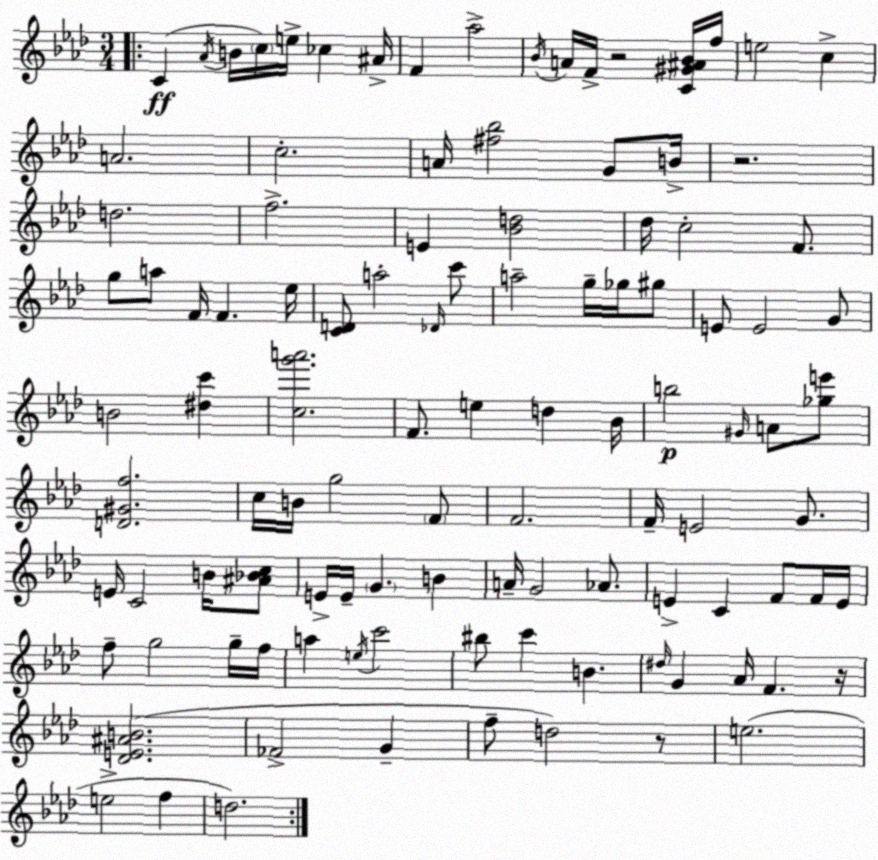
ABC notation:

X:1
T:
M:3/4
L:1/8
K:Ab
|: (!ff!C2 {/A/2} =B/2 c/2) !accent!=e/2 _c2 !accent!^A/2 | F2 !accent!a4 | {/B/2} =A/2 !accent!F/2 z4 [C^G^AB]/2 f/2 | =e4 !accent!c2 |
=A6 | .c6 | =A/2 [^fb]4 G !accent!=B/2 | z6 |
=d6 | !accent!f6 | =E2 [B=d]4 | d/2 .c4 F3/2 |
g =a F/2 F3 e/2 | [C=D] .=a4 {_D/2} c' | !tenuto!=a4 !tenuto!g/2 _g/2 ^g | =E =E4 G |
=B4 [^dc']2 | [cg'=a']6 | F3/2 =e2 =d2 B/2 | !p!=b4 {^G/2} =A [_g=e'] |
[=D^Gf]6 | c/2 =B/2 g4 F | F6 | !tenuto!F/2 =E4 G3/2 |
=E/2 C4 =B/2 [^A_Bc] | !accent!=E/2 !tenuto!=E/2 G3 =B2 | !tenuto!=A/2 G4 _A3/2 | !accent!=E2 C2 F F/2 =E/2 |
!tenuto!f g4 !tenuto!g/2 f/2 | =a2 {/=e/2} c'4 | ^b c'2 =B3 | {^d/2} G2 A/2 F3 z/2 |
([D=E^A=B]6 | !accent!_F4 !tenuto!G2 | !tenuto!f =d4) z | (=e6 |
!accent!=e4 f2 | =d6) :|